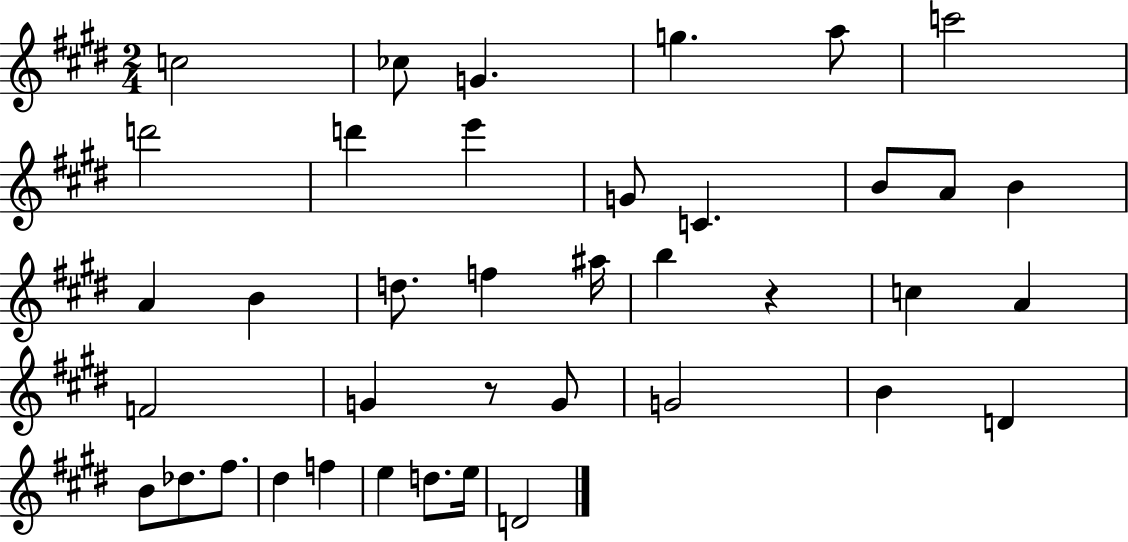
C5/h Cb5/e G4/q. G5/q. A5/e C6/h D6/h D6/q E6/q G4/e C4/q. B4/e A4/e B4/q A4/q B4/q D5/e. F5/q A#5/s B5/q R/q C5/q A4/q F4/h G4/q R/e G4/e G4/h B4/q D4/q B4/e Db5/e. F#5/e. D#5/q F5/q E5/q D5/e. E5/s D4/h